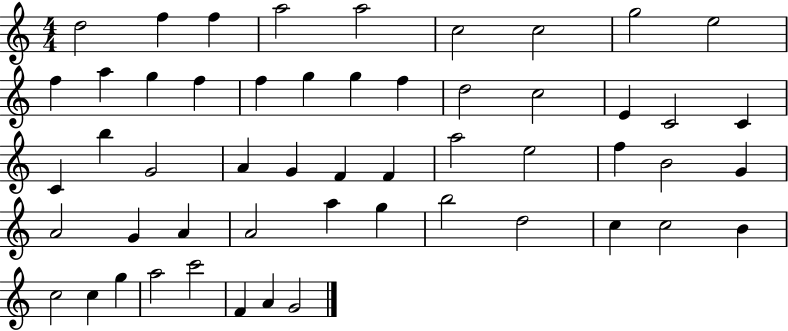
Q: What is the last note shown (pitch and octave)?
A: G4